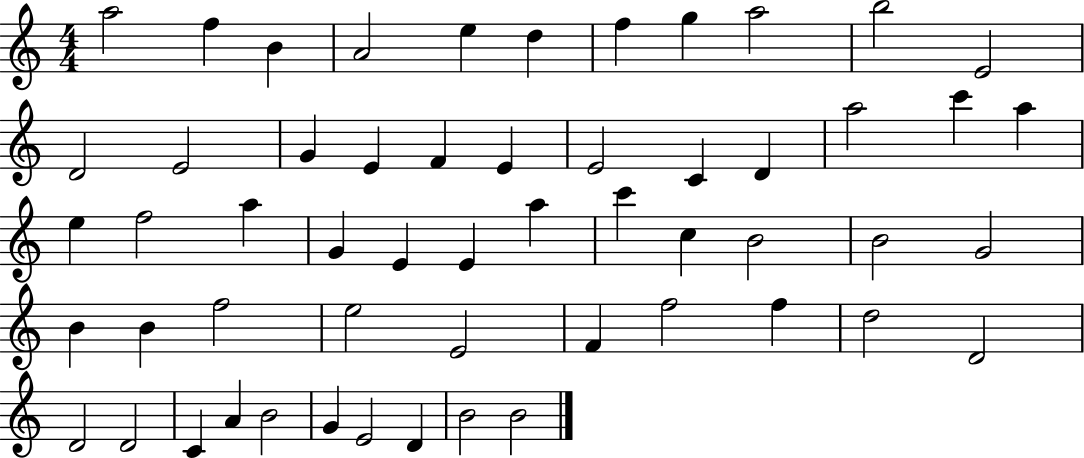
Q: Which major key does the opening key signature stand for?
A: C major